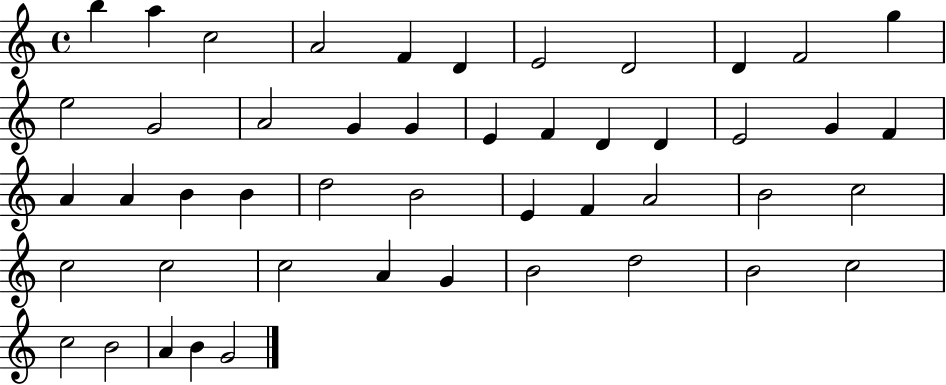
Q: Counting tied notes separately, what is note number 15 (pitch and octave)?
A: G4